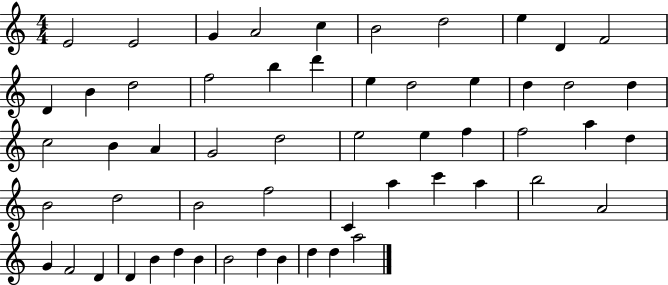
E4/h E4/h G4/q A4/h C5/q B4/h D5/h E5/q D4/q F4/h D4/q B4/q D5/h F5/h B5/q D6/q E5/q D5/h E5/q D5/q D5/h D5/q C5/h B4/q A4/q G4/h D5/h E5/h E5/q F5/q F5/h A5/q D5/q B4/h D5/h B4/h F5/h C4/q A5/q C6/q A5/q B5/h A4/h G4/q F4/h D4/q D4/q B4/q D5/q B4/q B4/h D5/q B4/q D5/q D5/q A5/h